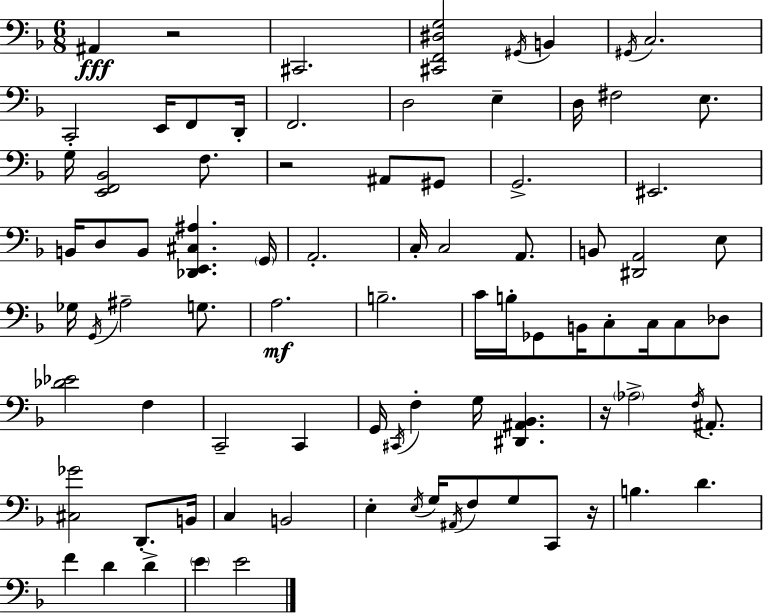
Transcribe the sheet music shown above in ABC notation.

X:1
T:
M:6/8
L:1/8
K:F clef=bass
!fff!^A,,2 z4 | ^C,,6 | [^C,,F,,^D,G,]4 {/^G,,/2} =B,,2 | {/^G,,/2} C,6 |
.C,,4 E,,/2 F,, .D,,/2 | F,,6 | D,4 !tenuto!E,2 | D,/2 ^F,4 E,3/2 |
G,/2 [E,,F,,B,,]4 F,3/2 | z4 ^A,, ^G,, | !accent!G,,6 | ^E,,6 |
=B,,/2 D, =B,, [_D,,E,,^C,^A,]3 G,,/2 | .A,,6 | .C,/2 C,4 A,,3/2 | =B,, [^D,,A,,]4 E, |
_G,/2 {/=G,,/2} !tenuto!^A,4 =G,3/2 | !mf!A,6 | !tenuto!=B,6 | C/2 .=B,/2 _G,, =B,,/2 .C, C,/2 C, _D, |
[_D_E]4 F,2 | !tenuto!C,,4 C,,2 | G,,/2 {/^C,,/2} .F,2 G,/2 [^D,,^A,,B,,]3 | z/2 !accent!_A,4 {/F,/2} .^A,,3/2 |
[^C,_G]4 .D,,3/2 =B,,/2 | C,2 =B,,4 | .E,2 {/E,/2} G,/2 {/^A,,/2} F, G, C,, z/2 | =B,3 D3 |
F2 D2 !accent!D2 | E2 E4 |]